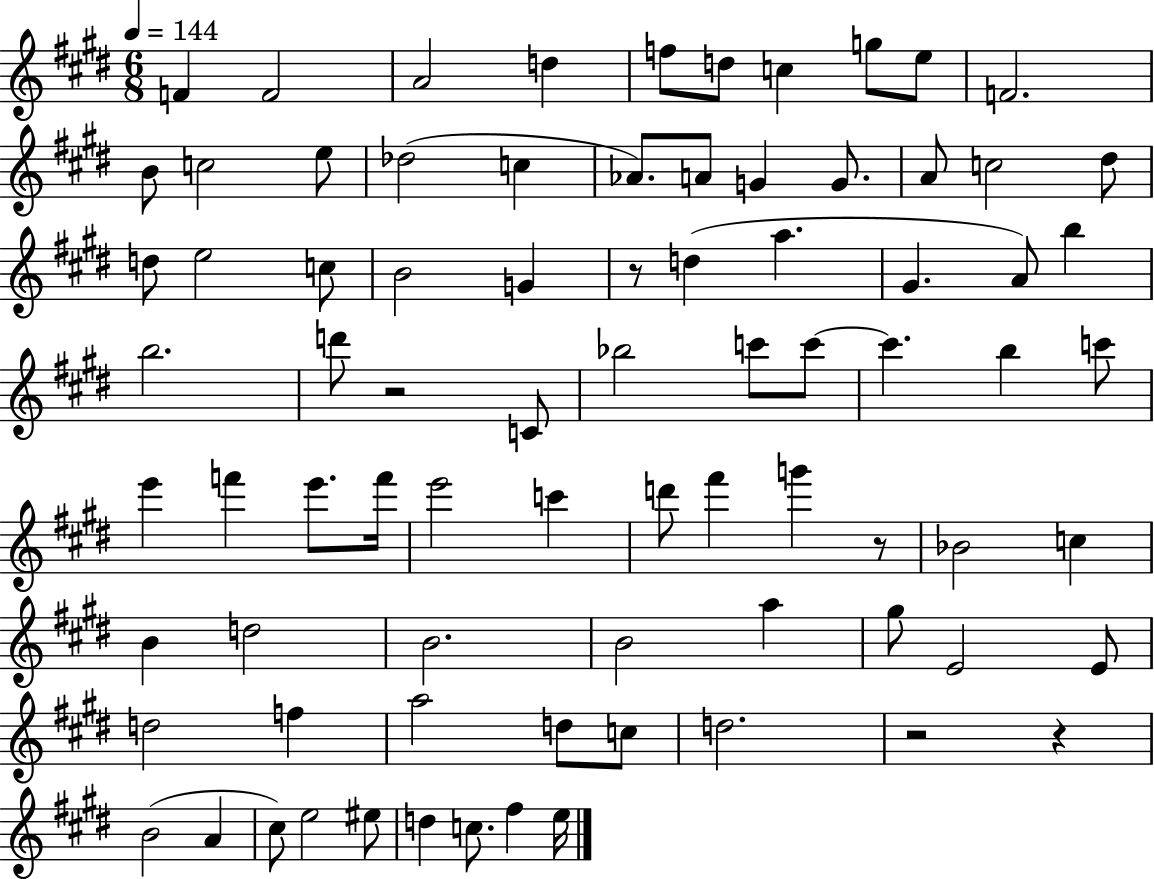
F4/q F4/h A4/h D5/q F5/e D5/e C5/q G5/e E5/e F4/h. B4/e C5/h E5/e Db5/h C5/q Ab4/e. A4/e G4/q G4/e. A4/e C5/h D#5/e D5/e E5/h C5/e B4/h G4/q R/e D5/q A5/q. G#4/q. A4/e B5/q B5/h. D6/e R/h C4/e Bb5/h C6/e C6/e C6/q. B5/q C6/e E6/q F6/q E6/e. F6/s E6/h C6/q D6/e F#6/q G6/q R/e Bb4/h C5/q B4/q D5/h B4/h. B4/h A5/q G#5/e E4/h E4/e D5/h F5/q A5/h D5/e C5/e D5/h. R/h R/q B4/h A4/q C#5/e E5/h E#5/e D5/q C5/e. F#5/q E5/s